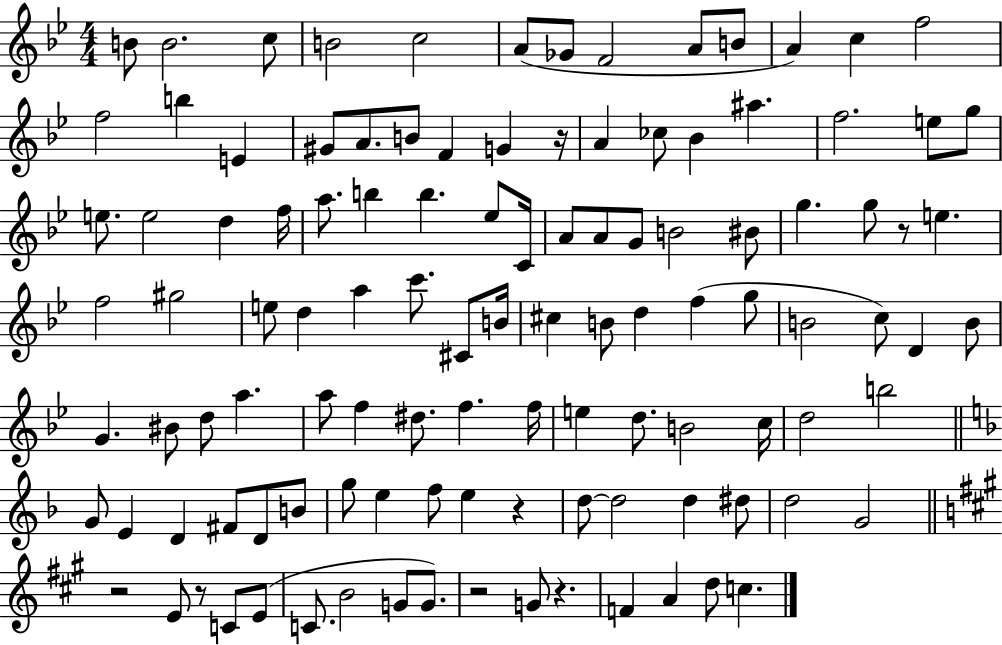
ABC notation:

X:1
T:
M:4/4
L:1/8
K:Bb
=B =B6 c | =B4 c4 | (A _G F4 A =B | A2) c2 f4 |
f4 =b2 =E2 | ^G A3/2 =B F2 =G2 z/2 | A2 _c B2 ^a3 | f6 =e g |
=e3/2 =e4 d2 f/2 | a3/2 =b2 =b3 e C/2 | A A G =B4 ^B | g3 g z =e3 |
f4 ^g4 | =e d2 a2 c'3/2 ^C =B/2 | ^c2 =B d2 (f2 g | =B4 c) D2 =B |
G3 ^B d a3 | a f2 ^d3/2 f3 f/2 | =e2 d3/2 =B4 c/2 | d4 =b4 ||
K:Dm
G E2 D2 ^F D =B | g e2 f e2 z2 | d- d4 d2 ^d | d4 G4 ||
K:A
z4 E z =C (E | =C3/2 B4 =G =G3/2) | z4 =G z3 | =F2 A2 d =c3 |]